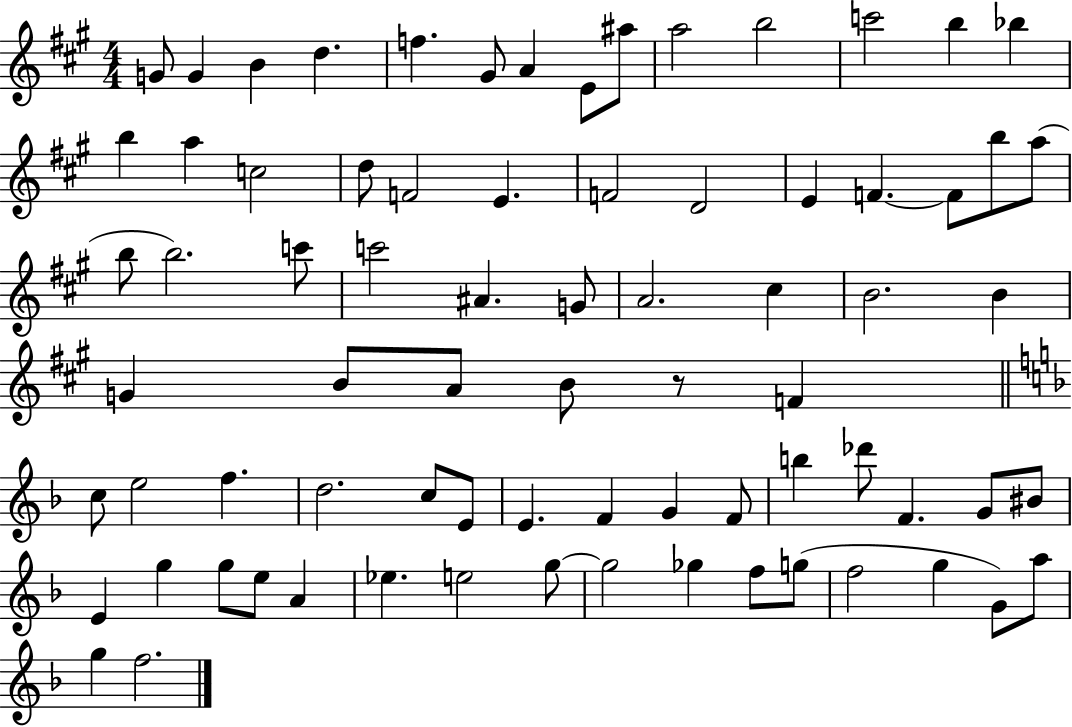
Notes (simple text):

G4/e G4/q B4/q D5/q. F5/q. G#4/e A4/q E4/e A#5/e A5/h B5/h C6/h B5/q Bb5/q B5/q A5/q C5/h D5/e F4/h E4/q. F4/h D4/h E4/q F4/q. F4/e B5/e A5/e B5/e B5/h. C6/e C6/h A#4/q. G4/e A4/h. C#5/q B4/h. B4/q G4/q B4/e A4/e B4/e R/e F4/q C5/e E5/h F5/q. D5/h. C5/e E4/e E4/q. F4/q G4/q F4/e B5/q Db6/e F4/q. G4/e B#4/e E4/q G5/q G5/e E5/e A4/q Eb5/q. E5/h G5/e G5/h Gb5/q F5/e G5/e F5/h G5/q G4/e A5/e G5/q F5/h.